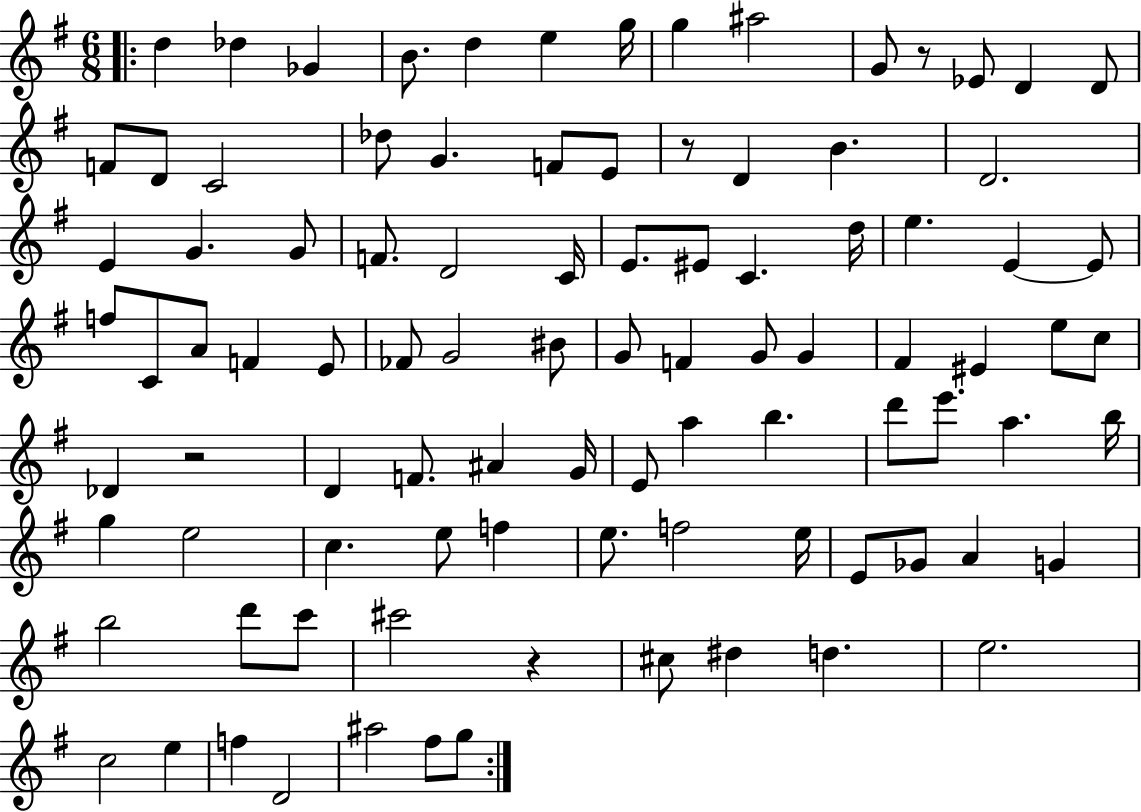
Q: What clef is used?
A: treble